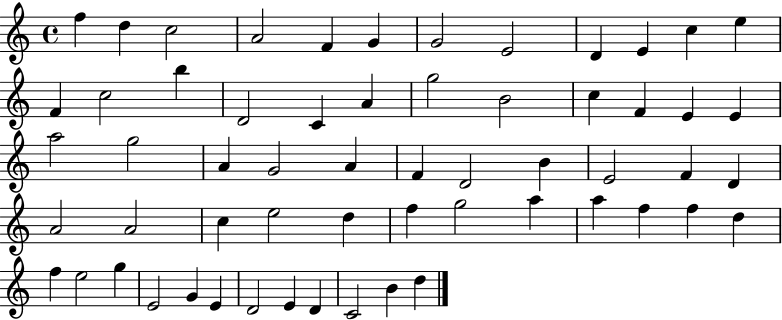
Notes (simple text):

F5/q D5/q C5/h A4/h F4/q G4/q G4/h E4/h D4/q E4/q C5/q E5/q F4/q C5/h B5/q D4/h C4/q A4/q G5/h B4/h C5/q F4/q E4/q E4/q A5/h G5/h A4/q G4/h A4/q F4/q D4/h B4/q E4/h F4/q D4/q A4/h A4/h C5/q E5/h D5/q F5/q G5/h A5/q A5/q F5/q F5/q D5/q F5/q E5/h G5/q E4/h G4/q E4/q D4/h E4/q D4/q C4/h B4/q D5/q